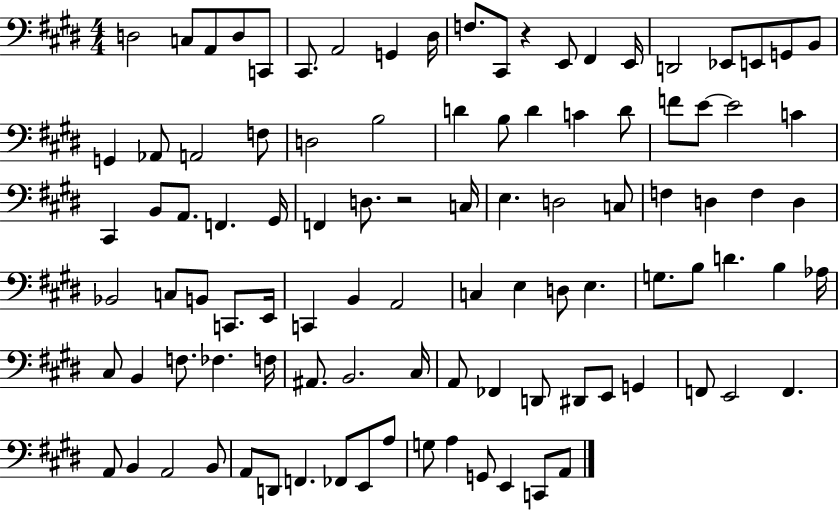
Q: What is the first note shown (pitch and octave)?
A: D3